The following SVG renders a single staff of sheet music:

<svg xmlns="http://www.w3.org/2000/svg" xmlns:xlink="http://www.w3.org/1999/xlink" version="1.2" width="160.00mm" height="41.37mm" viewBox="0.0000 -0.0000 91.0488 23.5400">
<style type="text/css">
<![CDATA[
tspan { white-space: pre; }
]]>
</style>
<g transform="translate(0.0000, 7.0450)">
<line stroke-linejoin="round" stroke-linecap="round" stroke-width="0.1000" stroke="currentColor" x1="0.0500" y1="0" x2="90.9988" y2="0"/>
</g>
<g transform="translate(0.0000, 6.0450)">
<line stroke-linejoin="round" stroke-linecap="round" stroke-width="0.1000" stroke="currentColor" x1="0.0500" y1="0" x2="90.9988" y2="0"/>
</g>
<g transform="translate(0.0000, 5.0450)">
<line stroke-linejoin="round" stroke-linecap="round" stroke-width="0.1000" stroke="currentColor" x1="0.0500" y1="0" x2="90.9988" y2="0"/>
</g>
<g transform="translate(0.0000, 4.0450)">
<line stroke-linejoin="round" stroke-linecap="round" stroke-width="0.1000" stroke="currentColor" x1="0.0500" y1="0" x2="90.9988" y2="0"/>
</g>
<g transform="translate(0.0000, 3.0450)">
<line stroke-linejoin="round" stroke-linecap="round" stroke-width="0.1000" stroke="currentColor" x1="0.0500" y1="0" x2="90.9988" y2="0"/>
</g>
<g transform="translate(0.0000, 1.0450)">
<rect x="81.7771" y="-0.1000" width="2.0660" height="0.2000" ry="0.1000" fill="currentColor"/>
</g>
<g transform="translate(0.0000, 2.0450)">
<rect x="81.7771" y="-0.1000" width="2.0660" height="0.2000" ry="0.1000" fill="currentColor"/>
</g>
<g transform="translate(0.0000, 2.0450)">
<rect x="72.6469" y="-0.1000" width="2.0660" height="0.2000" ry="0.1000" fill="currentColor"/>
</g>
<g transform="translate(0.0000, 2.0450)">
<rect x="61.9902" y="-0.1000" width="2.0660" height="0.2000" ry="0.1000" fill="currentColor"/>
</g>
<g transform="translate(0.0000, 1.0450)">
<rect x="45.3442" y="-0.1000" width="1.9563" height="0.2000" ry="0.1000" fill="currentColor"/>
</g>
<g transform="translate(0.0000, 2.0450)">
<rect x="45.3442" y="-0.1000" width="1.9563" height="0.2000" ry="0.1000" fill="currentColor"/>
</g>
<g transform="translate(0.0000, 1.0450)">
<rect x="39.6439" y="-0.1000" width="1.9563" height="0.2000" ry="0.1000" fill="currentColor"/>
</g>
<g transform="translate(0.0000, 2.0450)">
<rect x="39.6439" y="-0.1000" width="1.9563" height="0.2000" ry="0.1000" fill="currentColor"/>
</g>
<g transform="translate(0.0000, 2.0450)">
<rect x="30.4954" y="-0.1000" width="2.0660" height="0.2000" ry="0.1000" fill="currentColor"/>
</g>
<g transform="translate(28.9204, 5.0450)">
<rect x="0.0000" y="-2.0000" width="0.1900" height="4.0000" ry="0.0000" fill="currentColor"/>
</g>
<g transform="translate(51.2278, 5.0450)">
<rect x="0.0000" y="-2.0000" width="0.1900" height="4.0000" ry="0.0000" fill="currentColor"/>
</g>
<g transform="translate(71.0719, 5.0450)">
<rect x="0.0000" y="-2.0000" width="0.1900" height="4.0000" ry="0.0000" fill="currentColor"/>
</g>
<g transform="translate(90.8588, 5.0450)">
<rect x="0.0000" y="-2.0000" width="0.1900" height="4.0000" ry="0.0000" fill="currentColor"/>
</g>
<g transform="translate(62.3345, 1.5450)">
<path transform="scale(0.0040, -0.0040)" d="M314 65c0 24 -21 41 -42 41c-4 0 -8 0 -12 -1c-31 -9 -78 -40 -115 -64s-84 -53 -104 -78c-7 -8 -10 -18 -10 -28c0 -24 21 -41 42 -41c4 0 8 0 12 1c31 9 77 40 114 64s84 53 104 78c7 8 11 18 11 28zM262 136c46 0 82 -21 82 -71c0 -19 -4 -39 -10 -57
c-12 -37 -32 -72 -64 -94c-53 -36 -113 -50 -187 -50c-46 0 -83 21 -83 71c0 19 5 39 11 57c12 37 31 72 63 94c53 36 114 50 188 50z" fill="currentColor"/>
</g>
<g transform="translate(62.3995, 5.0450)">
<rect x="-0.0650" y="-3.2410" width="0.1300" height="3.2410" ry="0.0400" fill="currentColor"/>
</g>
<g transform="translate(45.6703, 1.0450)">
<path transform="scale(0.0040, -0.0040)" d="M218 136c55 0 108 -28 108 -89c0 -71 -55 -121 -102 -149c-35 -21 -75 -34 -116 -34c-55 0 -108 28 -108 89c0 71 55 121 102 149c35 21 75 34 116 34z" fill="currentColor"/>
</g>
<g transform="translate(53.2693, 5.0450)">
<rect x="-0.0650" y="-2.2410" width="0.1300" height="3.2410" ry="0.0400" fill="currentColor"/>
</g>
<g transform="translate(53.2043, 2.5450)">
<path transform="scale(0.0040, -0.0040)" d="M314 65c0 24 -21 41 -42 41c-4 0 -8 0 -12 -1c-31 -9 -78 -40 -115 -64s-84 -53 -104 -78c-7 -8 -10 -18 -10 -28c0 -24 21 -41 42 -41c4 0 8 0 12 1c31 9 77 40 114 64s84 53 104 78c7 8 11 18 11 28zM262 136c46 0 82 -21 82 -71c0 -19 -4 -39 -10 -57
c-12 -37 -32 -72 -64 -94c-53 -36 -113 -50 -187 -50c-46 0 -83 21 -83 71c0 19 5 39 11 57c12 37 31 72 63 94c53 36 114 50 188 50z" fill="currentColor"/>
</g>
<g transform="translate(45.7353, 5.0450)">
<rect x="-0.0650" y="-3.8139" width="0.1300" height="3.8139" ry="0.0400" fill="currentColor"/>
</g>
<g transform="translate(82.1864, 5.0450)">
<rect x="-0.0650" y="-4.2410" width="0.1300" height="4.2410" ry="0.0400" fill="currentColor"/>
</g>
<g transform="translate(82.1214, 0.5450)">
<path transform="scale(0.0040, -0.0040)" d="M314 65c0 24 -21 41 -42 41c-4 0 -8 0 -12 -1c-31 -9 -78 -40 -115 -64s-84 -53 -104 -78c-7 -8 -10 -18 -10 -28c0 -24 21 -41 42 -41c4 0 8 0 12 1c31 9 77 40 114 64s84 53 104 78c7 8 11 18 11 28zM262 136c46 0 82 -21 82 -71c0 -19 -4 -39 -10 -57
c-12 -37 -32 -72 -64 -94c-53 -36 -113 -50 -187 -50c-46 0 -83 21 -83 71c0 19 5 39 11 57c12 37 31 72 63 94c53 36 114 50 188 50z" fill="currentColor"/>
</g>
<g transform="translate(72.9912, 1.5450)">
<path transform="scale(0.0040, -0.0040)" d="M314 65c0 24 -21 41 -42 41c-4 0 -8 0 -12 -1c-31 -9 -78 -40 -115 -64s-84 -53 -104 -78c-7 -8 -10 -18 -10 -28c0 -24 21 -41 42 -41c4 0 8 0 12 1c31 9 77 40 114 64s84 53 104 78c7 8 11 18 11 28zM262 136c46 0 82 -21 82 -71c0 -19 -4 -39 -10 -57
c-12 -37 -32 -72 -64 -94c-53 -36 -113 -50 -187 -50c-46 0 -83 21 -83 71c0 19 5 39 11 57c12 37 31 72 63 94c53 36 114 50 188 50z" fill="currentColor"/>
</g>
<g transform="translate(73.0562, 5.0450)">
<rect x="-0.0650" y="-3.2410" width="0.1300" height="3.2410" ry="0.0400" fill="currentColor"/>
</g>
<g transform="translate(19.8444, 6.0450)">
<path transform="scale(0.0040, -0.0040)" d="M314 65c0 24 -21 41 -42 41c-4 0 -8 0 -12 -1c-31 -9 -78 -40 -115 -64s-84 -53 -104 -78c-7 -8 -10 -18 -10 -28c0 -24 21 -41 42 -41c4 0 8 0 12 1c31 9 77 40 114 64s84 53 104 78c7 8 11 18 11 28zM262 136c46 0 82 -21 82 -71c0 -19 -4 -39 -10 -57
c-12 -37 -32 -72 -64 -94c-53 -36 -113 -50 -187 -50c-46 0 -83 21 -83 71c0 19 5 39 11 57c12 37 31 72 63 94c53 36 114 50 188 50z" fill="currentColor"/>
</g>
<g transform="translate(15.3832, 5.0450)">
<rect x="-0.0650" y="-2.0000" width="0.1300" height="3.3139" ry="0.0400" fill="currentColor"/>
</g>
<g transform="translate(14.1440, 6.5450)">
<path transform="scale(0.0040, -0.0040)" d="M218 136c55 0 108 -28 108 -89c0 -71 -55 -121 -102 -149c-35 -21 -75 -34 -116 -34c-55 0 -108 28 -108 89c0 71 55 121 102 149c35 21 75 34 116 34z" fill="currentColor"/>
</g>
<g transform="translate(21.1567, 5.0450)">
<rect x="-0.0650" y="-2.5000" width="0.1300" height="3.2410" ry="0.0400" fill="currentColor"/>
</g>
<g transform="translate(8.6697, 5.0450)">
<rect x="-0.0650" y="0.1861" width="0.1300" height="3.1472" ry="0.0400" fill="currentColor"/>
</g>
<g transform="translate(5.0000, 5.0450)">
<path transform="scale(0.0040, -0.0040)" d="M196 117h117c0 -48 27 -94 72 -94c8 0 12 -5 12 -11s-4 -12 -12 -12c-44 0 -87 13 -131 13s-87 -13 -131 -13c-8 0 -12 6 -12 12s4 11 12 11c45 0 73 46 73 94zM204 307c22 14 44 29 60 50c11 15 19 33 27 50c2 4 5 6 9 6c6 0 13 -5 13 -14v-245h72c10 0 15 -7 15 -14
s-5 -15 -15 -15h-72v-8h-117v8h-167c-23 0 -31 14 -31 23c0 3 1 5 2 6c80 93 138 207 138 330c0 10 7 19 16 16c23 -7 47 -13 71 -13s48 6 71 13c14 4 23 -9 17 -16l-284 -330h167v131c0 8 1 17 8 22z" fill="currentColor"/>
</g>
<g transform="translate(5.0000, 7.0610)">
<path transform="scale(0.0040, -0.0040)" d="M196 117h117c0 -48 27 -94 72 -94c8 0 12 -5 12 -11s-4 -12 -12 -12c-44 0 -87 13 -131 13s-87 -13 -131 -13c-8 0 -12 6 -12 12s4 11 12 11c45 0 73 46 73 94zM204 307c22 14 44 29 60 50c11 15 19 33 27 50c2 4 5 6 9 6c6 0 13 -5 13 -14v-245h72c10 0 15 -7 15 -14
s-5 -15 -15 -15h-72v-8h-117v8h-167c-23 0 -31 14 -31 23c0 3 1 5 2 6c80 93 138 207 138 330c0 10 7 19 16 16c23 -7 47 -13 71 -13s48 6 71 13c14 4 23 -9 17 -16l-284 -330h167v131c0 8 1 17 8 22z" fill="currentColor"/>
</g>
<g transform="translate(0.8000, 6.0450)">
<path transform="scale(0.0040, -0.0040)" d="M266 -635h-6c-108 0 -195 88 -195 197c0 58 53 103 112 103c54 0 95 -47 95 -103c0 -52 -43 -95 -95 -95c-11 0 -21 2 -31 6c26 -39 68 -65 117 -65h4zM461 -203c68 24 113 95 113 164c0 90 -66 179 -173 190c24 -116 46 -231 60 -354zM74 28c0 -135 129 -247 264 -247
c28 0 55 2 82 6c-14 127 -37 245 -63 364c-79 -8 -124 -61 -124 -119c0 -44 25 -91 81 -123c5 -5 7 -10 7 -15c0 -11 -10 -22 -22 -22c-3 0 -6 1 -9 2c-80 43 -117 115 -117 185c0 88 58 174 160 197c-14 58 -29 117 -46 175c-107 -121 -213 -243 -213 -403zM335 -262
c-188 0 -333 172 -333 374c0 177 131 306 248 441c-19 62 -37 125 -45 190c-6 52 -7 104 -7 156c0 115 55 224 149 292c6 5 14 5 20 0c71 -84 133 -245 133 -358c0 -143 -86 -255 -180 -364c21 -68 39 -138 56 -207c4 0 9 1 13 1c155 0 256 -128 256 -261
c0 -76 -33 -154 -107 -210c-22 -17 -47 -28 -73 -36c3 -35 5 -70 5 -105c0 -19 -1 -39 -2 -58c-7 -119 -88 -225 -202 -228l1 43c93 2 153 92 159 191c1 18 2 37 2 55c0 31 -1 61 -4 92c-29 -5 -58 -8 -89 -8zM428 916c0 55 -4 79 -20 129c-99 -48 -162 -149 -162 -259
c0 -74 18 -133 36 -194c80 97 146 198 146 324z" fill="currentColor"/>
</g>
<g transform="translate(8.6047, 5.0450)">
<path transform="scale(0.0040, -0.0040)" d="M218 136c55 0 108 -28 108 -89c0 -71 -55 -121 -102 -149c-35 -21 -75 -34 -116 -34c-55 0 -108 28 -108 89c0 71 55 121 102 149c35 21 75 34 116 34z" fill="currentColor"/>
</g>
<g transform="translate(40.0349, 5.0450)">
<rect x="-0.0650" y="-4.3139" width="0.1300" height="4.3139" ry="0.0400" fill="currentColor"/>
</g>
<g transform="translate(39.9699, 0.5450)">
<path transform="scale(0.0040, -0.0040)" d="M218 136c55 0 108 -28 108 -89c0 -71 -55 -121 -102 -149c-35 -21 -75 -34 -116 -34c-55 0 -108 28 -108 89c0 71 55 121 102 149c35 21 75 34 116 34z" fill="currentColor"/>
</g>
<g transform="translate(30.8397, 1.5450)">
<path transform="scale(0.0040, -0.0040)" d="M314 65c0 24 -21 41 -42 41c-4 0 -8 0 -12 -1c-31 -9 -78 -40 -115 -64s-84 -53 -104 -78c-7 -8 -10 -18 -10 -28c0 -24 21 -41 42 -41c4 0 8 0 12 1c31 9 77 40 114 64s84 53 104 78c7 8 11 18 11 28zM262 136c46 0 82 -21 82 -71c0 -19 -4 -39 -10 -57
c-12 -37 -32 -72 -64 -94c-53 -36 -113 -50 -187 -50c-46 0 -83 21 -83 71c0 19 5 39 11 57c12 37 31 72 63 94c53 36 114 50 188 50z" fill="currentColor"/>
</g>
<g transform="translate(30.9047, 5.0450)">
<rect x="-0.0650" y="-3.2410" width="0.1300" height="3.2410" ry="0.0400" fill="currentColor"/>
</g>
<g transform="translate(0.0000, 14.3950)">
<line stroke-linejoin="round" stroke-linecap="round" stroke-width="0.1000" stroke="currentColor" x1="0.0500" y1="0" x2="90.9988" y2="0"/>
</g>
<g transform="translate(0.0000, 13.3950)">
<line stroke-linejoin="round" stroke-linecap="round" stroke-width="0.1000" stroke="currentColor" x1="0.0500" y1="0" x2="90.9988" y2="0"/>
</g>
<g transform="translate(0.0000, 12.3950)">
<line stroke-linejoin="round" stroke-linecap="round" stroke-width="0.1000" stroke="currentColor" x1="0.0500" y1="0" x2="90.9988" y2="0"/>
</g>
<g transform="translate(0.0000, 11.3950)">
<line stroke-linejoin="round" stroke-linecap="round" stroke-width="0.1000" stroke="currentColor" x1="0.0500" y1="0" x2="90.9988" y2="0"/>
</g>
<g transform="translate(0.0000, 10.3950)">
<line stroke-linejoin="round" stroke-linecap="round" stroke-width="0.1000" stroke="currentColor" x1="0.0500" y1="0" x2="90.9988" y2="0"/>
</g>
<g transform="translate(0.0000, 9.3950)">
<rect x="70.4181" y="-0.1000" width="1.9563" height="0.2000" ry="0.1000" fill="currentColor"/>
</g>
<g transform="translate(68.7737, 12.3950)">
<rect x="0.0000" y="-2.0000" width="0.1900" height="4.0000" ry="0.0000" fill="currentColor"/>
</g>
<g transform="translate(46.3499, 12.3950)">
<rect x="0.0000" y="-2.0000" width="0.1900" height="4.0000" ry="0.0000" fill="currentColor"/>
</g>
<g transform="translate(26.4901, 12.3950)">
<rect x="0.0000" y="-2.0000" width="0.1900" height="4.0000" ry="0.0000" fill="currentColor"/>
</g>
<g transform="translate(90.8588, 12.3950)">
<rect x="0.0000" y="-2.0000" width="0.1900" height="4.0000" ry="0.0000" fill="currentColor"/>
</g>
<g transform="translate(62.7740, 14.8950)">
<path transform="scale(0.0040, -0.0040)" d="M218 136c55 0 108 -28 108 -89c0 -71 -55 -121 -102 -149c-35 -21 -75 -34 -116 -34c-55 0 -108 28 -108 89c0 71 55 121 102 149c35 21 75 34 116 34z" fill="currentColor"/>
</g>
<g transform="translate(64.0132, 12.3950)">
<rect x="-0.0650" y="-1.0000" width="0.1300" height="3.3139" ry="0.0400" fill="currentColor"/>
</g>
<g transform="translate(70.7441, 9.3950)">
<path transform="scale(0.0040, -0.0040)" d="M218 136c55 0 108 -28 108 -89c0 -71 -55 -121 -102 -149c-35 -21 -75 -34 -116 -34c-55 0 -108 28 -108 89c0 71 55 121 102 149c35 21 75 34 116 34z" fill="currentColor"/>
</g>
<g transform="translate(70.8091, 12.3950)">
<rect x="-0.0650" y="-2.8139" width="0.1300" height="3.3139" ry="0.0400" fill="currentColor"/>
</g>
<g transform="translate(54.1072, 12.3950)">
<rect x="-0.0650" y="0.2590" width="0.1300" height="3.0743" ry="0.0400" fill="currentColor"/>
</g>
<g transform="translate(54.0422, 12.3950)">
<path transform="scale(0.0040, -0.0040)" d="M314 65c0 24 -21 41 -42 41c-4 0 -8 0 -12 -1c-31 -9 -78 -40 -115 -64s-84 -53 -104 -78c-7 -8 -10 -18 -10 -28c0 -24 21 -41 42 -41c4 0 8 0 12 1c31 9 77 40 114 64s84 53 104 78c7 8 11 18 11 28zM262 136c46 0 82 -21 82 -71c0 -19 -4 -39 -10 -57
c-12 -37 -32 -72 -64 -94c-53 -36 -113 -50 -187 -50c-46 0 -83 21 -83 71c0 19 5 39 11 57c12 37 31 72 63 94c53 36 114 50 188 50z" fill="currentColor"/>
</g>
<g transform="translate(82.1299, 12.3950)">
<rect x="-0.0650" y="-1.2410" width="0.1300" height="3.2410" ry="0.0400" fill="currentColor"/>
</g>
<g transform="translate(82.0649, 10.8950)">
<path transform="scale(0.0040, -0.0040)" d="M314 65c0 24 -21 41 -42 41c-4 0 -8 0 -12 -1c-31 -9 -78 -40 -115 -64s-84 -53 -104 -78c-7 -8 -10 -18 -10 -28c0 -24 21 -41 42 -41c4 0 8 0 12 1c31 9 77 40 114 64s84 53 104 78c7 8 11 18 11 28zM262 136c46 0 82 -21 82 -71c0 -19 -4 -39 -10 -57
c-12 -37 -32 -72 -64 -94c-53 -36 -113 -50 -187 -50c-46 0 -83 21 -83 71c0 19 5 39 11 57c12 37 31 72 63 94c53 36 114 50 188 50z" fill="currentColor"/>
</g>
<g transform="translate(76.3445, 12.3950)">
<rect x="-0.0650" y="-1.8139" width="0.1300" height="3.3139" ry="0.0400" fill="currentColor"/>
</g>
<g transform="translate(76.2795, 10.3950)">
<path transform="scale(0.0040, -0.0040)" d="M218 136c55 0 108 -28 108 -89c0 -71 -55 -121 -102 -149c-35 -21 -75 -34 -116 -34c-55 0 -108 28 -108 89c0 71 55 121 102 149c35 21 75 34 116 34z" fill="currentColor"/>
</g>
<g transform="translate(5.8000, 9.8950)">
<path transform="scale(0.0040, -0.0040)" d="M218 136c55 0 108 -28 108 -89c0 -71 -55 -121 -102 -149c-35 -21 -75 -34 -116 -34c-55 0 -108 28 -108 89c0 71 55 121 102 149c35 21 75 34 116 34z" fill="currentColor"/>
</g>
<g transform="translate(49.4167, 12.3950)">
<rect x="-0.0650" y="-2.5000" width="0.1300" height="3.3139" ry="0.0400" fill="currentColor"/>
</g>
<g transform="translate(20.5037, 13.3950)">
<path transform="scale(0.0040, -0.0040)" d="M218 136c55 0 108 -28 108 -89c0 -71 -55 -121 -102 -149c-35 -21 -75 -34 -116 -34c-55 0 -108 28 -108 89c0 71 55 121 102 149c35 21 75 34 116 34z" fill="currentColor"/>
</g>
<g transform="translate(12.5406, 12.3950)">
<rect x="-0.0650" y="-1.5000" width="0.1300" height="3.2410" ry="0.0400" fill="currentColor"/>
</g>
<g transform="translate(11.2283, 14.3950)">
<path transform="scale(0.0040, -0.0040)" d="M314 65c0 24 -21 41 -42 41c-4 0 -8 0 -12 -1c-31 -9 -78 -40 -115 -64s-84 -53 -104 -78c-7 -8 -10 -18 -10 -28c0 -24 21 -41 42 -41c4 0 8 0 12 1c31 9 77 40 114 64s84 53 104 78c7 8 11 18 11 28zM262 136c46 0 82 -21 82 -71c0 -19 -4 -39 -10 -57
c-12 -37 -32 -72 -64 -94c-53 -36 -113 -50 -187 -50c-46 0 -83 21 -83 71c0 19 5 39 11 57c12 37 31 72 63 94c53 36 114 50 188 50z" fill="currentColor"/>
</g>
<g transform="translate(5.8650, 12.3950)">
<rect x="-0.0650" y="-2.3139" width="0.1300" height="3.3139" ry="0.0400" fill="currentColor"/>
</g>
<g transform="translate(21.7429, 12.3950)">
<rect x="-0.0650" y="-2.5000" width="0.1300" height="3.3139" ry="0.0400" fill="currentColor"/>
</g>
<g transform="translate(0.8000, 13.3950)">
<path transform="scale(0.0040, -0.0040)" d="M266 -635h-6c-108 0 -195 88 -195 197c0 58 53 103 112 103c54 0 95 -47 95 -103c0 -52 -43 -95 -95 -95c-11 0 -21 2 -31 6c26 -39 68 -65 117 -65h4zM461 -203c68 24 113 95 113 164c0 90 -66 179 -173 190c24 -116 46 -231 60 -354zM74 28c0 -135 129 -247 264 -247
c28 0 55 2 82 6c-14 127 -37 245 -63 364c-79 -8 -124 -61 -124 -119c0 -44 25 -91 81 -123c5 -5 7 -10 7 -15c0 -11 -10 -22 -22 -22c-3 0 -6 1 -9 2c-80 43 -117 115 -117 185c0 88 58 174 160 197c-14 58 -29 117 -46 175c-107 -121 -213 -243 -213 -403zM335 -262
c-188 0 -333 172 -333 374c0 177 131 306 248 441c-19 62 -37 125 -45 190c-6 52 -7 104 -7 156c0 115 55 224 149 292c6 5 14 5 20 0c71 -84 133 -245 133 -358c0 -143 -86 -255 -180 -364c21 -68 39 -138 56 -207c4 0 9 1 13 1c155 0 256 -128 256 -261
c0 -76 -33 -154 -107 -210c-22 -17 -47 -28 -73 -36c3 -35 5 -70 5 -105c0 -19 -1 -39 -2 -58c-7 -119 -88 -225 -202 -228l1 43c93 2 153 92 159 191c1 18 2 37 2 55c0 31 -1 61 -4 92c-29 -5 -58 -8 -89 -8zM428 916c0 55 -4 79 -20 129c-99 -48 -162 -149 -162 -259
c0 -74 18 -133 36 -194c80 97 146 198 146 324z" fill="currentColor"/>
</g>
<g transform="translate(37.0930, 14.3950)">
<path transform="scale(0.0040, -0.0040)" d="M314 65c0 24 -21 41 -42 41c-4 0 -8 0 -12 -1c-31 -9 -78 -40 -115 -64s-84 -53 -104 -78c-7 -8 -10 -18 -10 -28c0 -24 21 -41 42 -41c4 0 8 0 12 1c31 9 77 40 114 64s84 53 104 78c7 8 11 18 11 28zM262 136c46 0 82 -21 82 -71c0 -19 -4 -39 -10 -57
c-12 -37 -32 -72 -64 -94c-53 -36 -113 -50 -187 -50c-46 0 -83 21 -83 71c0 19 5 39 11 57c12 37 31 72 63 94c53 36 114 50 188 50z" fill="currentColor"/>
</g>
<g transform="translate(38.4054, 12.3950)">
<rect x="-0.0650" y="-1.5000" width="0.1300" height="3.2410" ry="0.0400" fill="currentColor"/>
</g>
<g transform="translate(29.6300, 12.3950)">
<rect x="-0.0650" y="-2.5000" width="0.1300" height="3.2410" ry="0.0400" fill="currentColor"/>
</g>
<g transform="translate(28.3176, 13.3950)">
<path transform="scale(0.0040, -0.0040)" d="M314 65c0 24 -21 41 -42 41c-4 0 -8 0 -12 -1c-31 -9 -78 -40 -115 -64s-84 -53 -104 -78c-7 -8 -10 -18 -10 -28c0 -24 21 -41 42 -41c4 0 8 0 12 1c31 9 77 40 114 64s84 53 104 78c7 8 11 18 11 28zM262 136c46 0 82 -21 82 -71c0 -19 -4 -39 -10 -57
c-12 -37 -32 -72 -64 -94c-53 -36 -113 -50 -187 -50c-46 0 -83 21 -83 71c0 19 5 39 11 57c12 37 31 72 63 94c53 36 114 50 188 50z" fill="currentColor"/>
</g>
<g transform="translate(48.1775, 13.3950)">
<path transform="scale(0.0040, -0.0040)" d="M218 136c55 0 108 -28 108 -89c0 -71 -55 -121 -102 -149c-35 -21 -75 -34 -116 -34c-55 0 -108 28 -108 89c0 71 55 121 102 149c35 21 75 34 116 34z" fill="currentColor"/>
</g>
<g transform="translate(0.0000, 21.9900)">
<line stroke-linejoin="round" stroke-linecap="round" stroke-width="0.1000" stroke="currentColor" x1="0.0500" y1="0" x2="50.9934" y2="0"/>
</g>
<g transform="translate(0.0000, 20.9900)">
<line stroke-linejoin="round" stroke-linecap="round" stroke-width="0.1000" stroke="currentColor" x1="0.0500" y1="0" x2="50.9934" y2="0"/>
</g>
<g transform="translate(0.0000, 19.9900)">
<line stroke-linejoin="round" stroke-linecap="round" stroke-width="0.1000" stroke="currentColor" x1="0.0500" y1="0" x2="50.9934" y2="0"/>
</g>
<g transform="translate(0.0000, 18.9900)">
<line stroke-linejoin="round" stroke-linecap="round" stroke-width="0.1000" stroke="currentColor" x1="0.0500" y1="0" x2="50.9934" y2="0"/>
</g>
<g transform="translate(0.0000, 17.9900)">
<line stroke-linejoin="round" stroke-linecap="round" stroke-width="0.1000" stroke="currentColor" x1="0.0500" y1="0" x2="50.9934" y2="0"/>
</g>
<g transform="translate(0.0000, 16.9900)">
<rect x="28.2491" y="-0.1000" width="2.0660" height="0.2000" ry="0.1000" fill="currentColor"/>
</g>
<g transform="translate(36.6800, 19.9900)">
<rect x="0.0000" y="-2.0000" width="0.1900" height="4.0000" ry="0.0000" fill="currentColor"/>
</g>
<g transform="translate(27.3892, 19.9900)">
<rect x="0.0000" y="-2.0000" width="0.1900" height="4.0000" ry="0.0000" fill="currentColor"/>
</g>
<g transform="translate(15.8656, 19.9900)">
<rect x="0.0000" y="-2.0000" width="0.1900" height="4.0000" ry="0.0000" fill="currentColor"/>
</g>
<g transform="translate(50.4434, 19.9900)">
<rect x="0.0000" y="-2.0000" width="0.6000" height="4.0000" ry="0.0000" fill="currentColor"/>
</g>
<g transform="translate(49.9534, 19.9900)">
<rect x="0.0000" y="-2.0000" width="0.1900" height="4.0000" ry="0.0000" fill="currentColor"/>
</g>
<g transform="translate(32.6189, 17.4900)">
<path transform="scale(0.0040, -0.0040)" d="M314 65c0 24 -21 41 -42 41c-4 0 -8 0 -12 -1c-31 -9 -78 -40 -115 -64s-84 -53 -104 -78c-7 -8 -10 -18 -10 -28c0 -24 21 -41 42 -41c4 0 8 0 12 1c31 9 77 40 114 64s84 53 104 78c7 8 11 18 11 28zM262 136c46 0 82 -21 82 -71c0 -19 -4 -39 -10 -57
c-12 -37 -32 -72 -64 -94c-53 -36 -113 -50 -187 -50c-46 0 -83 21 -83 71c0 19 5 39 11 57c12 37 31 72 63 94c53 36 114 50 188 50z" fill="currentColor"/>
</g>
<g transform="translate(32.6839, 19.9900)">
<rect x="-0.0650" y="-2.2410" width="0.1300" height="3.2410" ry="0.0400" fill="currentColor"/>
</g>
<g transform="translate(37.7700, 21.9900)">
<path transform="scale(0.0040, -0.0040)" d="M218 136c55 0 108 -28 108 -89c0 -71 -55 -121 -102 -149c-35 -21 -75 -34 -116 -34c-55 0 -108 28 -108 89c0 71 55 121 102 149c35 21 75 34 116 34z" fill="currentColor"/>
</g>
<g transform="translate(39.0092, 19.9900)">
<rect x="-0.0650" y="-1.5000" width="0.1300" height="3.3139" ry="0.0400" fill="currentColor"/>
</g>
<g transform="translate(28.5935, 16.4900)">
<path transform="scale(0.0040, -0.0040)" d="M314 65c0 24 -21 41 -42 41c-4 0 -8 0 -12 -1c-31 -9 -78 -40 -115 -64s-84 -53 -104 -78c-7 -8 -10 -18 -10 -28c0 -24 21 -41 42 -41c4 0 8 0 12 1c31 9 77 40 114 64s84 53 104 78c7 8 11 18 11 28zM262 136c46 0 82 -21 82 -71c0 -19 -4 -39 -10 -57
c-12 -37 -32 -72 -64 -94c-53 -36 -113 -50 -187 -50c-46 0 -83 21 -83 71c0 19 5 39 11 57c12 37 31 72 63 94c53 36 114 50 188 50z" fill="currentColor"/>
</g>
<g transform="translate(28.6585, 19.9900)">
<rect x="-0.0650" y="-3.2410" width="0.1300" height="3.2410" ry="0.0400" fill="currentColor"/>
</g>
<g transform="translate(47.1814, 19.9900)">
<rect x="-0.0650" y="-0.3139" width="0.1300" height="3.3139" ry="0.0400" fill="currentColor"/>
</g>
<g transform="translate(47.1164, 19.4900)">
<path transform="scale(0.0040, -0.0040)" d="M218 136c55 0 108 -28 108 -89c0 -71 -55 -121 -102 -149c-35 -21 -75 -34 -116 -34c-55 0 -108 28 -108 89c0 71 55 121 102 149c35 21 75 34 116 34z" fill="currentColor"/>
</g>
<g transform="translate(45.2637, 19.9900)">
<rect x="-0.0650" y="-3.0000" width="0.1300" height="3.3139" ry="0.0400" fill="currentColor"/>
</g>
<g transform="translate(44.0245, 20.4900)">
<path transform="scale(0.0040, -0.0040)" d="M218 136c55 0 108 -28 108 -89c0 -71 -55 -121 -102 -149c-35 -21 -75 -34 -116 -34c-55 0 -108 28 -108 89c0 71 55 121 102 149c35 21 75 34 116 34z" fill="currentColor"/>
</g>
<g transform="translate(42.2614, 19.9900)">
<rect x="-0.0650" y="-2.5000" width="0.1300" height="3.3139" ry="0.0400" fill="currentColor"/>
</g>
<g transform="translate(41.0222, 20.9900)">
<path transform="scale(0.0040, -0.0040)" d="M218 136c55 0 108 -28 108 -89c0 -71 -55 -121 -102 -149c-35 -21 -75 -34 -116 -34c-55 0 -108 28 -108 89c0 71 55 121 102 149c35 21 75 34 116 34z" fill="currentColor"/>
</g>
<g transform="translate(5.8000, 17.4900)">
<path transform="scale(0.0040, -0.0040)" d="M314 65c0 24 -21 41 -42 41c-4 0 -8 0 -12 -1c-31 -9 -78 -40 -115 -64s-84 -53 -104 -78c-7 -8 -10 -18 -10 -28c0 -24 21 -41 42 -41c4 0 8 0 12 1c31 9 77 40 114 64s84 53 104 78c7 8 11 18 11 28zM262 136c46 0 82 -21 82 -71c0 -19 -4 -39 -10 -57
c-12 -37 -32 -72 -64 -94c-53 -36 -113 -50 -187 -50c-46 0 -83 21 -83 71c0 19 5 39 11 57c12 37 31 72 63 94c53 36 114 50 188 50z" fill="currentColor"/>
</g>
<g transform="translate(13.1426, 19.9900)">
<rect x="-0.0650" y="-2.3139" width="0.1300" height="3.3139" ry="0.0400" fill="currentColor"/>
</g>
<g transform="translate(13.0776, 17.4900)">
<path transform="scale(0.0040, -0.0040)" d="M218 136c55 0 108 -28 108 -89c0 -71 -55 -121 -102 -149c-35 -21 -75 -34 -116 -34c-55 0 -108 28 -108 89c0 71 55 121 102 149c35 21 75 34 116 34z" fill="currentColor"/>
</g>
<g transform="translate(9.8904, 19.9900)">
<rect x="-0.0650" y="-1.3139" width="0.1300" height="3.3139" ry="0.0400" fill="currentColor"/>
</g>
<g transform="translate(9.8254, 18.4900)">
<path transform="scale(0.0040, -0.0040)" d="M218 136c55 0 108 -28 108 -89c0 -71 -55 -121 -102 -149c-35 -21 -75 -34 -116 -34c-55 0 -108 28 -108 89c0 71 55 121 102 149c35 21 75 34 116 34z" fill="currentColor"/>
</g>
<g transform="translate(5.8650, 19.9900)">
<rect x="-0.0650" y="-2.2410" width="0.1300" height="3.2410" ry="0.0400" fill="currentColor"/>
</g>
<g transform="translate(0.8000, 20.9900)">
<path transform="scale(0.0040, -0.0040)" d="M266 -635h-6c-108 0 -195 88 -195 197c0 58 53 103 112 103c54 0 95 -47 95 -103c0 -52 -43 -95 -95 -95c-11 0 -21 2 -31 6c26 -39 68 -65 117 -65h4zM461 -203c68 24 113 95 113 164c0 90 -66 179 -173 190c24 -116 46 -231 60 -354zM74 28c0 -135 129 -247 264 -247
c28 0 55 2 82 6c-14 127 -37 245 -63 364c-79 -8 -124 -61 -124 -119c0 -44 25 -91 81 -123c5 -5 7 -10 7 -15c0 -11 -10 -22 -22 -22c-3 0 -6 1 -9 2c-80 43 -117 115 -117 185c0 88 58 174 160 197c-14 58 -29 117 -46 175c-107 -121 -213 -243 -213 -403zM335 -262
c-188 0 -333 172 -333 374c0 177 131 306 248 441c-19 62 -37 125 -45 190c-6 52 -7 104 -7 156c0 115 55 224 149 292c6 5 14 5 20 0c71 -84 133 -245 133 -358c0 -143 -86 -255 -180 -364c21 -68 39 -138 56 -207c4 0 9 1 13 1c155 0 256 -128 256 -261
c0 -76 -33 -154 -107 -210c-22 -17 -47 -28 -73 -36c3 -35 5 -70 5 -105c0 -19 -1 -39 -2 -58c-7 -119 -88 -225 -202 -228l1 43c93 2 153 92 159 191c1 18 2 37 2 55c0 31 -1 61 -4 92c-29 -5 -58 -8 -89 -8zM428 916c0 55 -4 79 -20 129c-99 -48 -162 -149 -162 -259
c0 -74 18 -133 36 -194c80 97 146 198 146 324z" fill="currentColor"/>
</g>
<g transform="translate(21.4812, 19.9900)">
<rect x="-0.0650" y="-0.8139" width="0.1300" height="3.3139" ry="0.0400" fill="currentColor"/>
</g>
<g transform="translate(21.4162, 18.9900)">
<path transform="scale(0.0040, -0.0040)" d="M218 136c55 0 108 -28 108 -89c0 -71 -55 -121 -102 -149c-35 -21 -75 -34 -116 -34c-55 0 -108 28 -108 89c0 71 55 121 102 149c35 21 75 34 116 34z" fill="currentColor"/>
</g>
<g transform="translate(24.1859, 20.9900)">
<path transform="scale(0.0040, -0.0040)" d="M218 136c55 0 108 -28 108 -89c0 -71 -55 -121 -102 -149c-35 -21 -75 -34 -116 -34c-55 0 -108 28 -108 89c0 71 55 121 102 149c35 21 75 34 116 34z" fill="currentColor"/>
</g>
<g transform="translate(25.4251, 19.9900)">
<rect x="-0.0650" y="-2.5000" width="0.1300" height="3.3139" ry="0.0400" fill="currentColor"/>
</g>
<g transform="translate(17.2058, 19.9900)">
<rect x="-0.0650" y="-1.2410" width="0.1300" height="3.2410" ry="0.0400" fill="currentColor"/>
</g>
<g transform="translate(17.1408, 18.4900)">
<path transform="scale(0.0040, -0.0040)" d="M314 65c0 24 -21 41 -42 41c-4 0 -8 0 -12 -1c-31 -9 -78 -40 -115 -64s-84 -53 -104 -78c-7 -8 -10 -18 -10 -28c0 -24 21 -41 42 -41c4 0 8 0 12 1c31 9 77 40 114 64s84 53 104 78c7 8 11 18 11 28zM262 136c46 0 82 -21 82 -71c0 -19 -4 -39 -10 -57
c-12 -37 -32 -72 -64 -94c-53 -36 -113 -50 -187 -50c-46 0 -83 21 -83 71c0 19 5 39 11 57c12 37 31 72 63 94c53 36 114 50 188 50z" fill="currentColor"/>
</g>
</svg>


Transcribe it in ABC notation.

X:1
T:
M:4/4
L:1/8
K:C
B2 F2 G4 | b4 d'2 c'2 | g4 b4 | b4 d'4 |
g2 E4 G2 | G4 E4 | G2 B4 D2 | a2 f2 e4 |
g4 e2 g2 | e4 d2 G2 | b4 g4 | E2 G2 A2 c2 |]